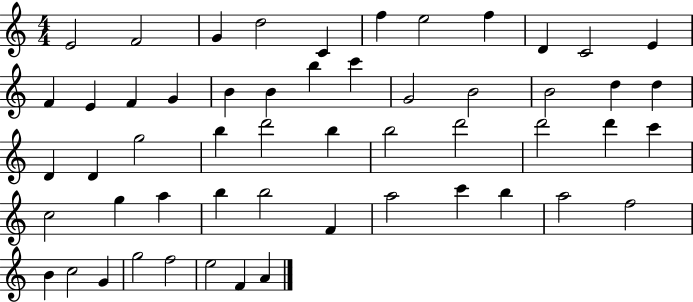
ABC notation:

X:1
T:
M:4/4
L:1/8
K:C
E4 F4 | G2 d4 C2 | f2 e4 f2 | D2 C4 E2 |
F2 E2 F2 G2 | B2 B2 b2 c'2 | G4 B4 | B4 d2 d2 |
D2 D2 g4 | b2 d'4 b2 | b4 d'4 | d'4 d'2 c'2 |
c4 g2 a2 | b2 b4 F2 | a4 c'2 b2 | a4 f4 |
B2 c4 G2 | g4 f4 | e4 F2 A2 |]